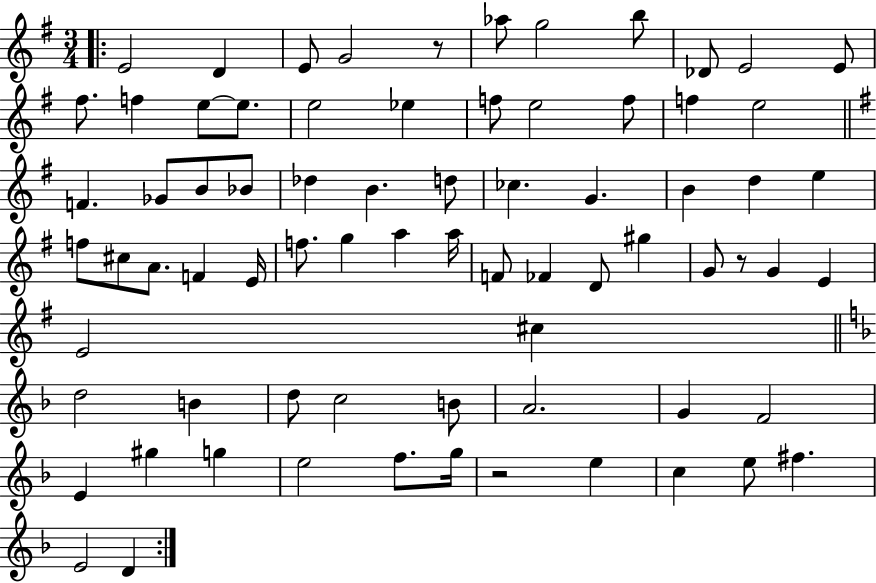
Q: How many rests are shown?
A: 3